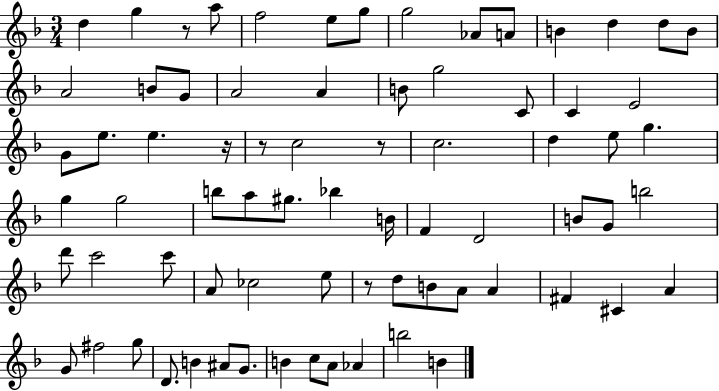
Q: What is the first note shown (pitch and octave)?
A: D5